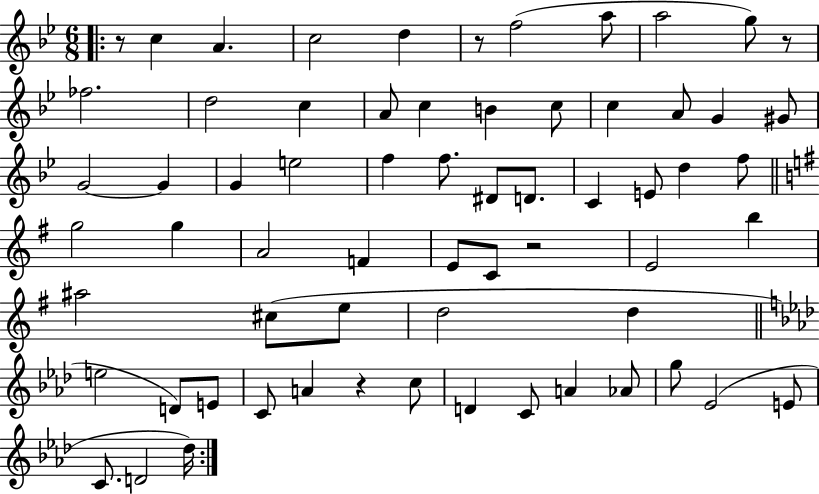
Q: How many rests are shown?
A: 5